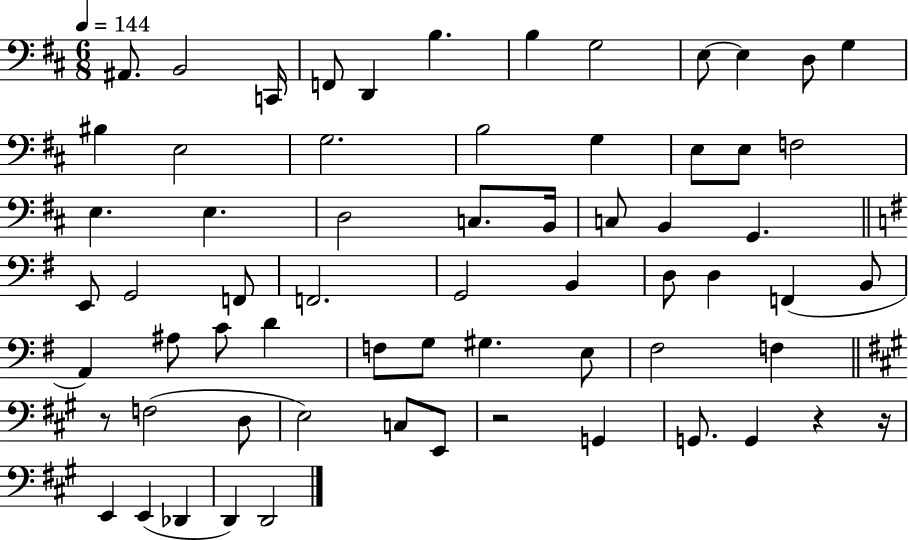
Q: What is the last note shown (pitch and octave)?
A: D2